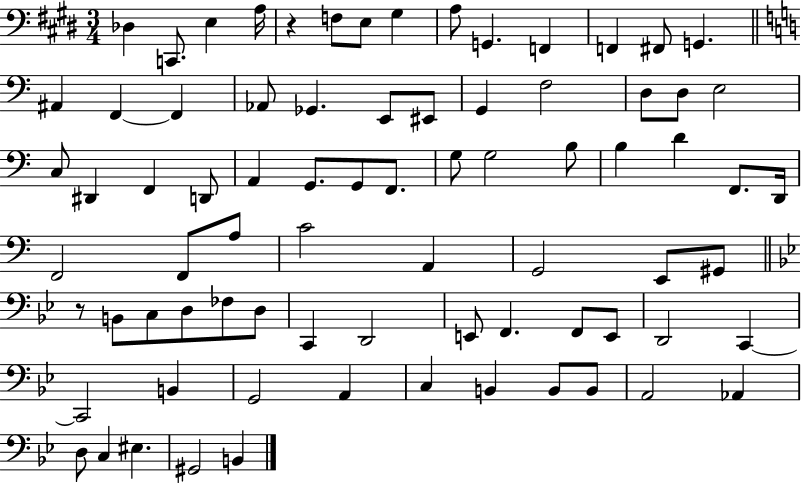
{
  \clef bass
  \numericTimeSignature
  \time 3/4
  \key e \major
  des4 c,8. e4 a16 | r4 f8 e8 gis4 | a8 g,4. f,4 | f,4 fis,8 g,4. | \break \bar "||" \break \key a \minor ais,4 f,4~ f,4 | aes,8 ges,4. e,8 eis,8 | g,4 f2 | d8 d8 e2 | \break c8 dis,4 f,4 d,8 | a,4 g,8. g,8 f,8. | g8 g2 b8 | b4 d'4 f,8. d,16 | \break f,2 f,8 a8 | c'2 a,4 | g,2 e,8 gis,8 | \bar "||" \break \key bes \major r8 b,8 c8 d8 fes8 d8 | c,4 d,2 | e,8 f,4. f,8 e,8 | d,2 c,4~ | \break c,2 b,4 | g,2 a,4 | c4 b,4 b,8 b,8 | a,2 aes,4 | \break d8 c4 eis4. | gis,2 b,4 | \bar "|."
}